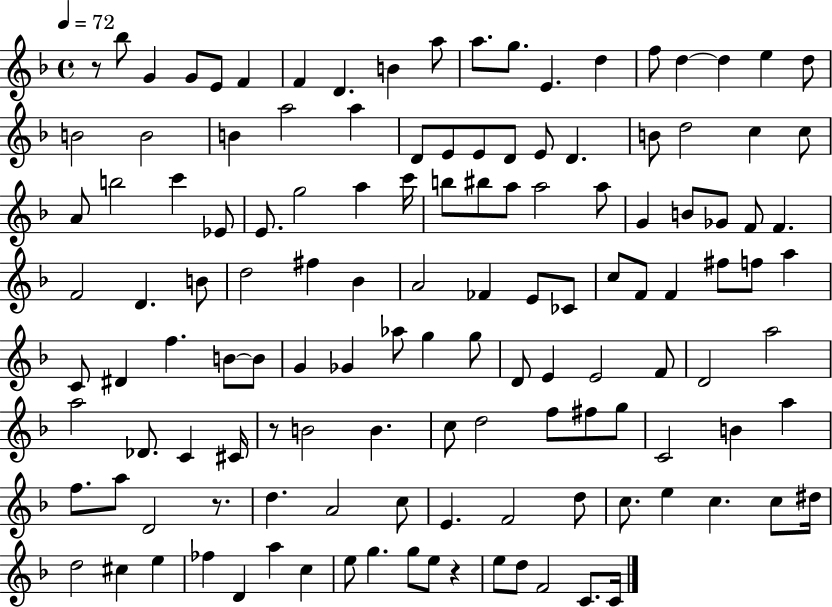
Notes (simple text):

R/e Bb5/e G4/q G4/e E4/e F4/q F4/q D4/q. B4/q A5/e A5/e. G5/e. E4/q. D5/q F5/e D5/q D5/q E5/q D5/e B4/h B4/h B4/q A5/h A5/q D4/e E4/e E4/e D4/e E4/e D4/q. B4/e D5/h C5/q C5/e A4/e B5/h C6/q Eb4/e E4/e. G5/h A5/q C6/s B5/e B#5/e A5/e A5/h A5/e G4/q B4/e Gb4/e F4/e F4/q. F4/h D4/q. B4/e D5/h F#5/q Bb4/q A4/h Fb4/q E4/e Cb4/e C5/e F4/e F4/q F#5/e F5/e A5/q C4/e D#4/q F5/q. B4/e B4/e G4/q Gb4/q Ab5/e G5/q G5/e D4/e E4/q E4/h F4/e D4/h A5/h A5/h Db4/e. C4/q C#4/s R/e B4/h B4/q. C5/e D5/h F5/e F#5/e G5/e C4/h B4/q A5/q F5/e. A5/e D4/h R/e. D5/q. A4/h C5/e E4/q. F4/h D5/e C5/e. E5/q C5/q. C5/e D#5/s D5/h C#5/q E5/q Fb5/q D4/q A5/q C5/q E5/e G5/q. G5/e E5/e R/q E5/e D5/e F4/h C4/e. C4/s